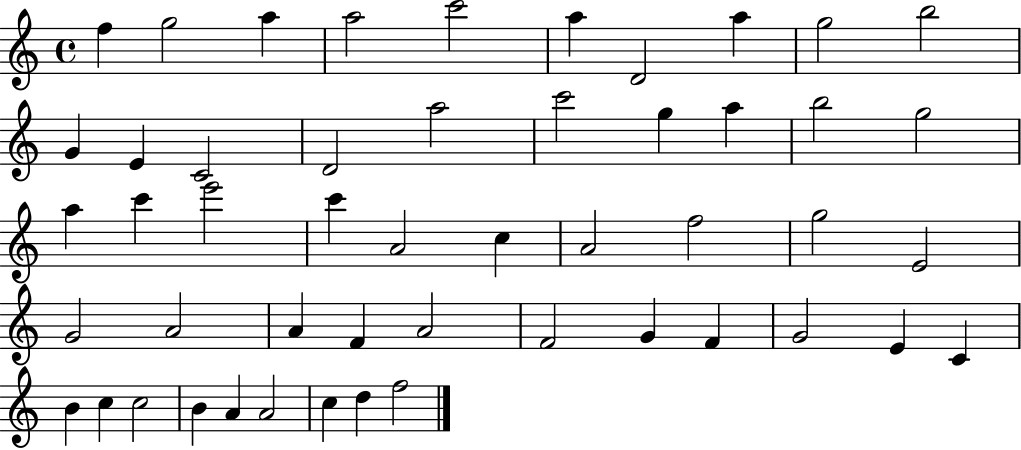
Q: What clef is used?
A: treble